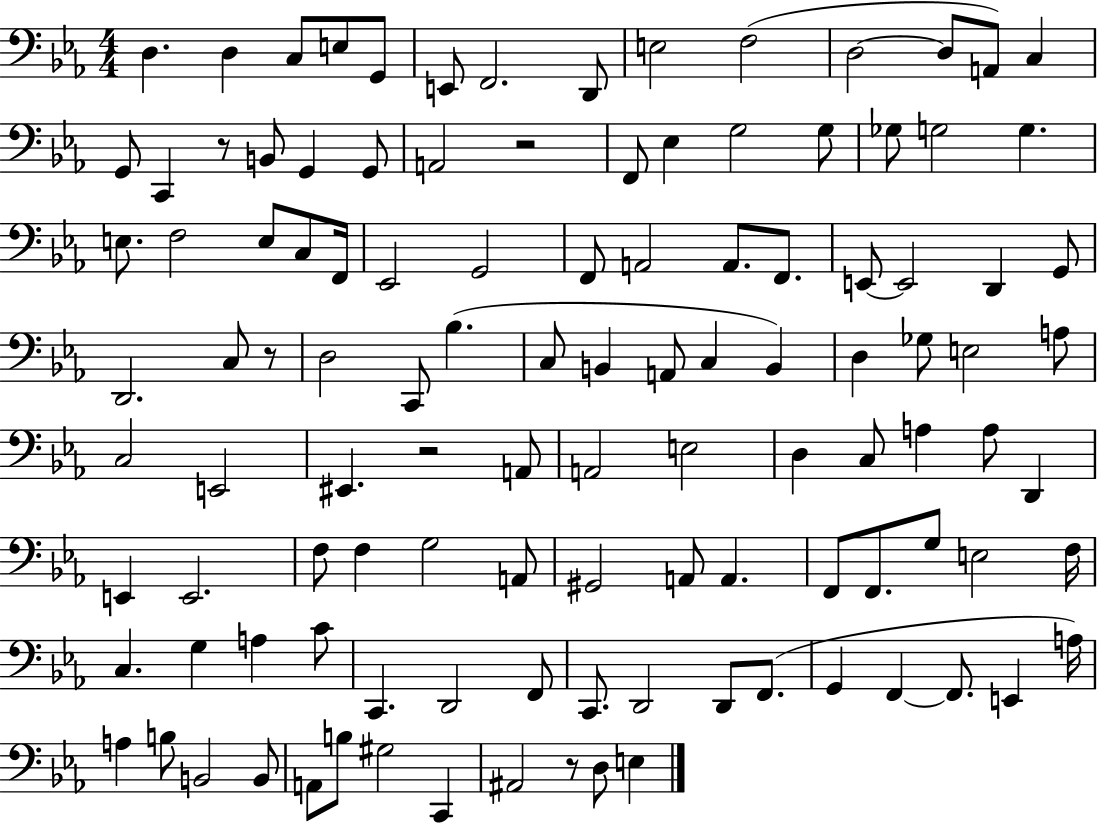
{
  \clef bass
  \numericTimeSignature
  \time 4/4
  \key ees \major
  d4. d4 c8 e8 g,8 | e,8 f,2. d,8 | e2 f2( | d2~ d8 a,8) c4 | \break g,8 c,4 r8 b,8 g,4 g,8 | a,2 r2 | f,8 ees4 g2 g8 | ges8 g2 g4. | \break e8. f2 e8 c8 f,16 | ees,2 g,2 | f,8 a,2 a,8. f,8. | e,8~ e,2 d,4 g,8 | \break d,2. c8 r8 | d2 c,8 bes4.( | c8 b,4 a,8 c4 b,4) | d4 ges8 e2 a8 | \break c2 e,2 | eis,4. r2 a,8 | a,2 e2 | d4 c8 a4 a8 d,4 | \break e,4 e,2. | f8 f4 g2 a,8 | gis,2 a,8 a,4. | f,8 f,8. g8 e2 f16 | \break c4. g4 a4 c'8 | c,4. d,2 f,8 | c,8. d,2 d,8 f,8.( | g,4 f,4~ f,8. e,4 a16) | \break a4 b8 b,2 b,8 | a,8 b8 gis2 c,4 | ais,2 r8 d8 e4 | \bar "|."
}